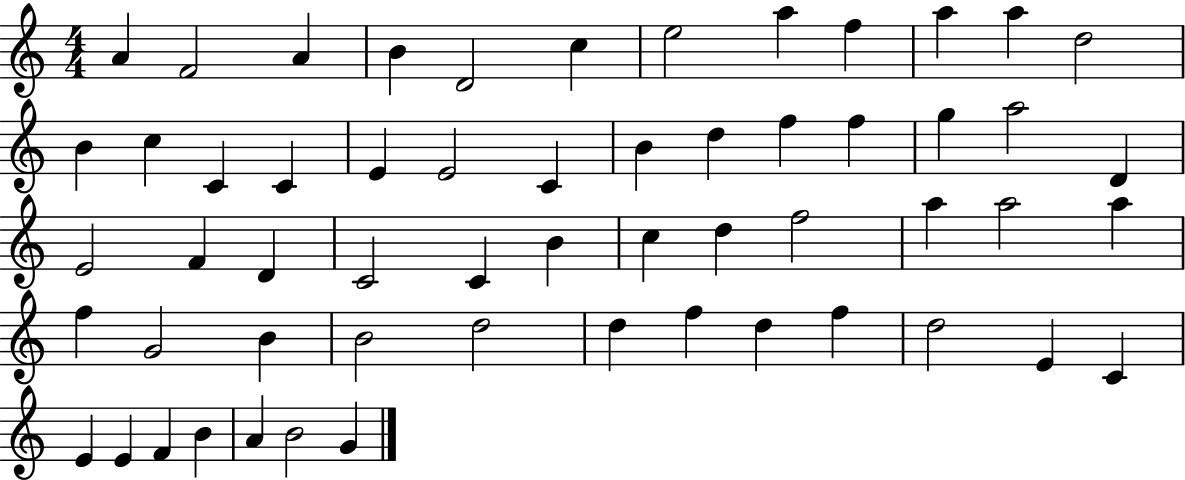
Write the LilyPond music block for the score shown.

{
  \clef treble
  \numericTimeSignature
  \time 4/4
  \key c \major
  a'4 f'2 a'4 | b'4 d'2 c''4 | e''2 a''4 f''4 | a''4 a''4 d''2 | \break b'4 c''4 c'4 c'4 | e'4 e'2 c'4 | b'4 d''4 f''4 f''4 | g''4 a''2 d'4 | \break e'2 f'4 d'4 | c'2 c'4 b'4 | c''4 d''4 f''2 | a''4 a''2 a''4 | \break f''4 g'2 b'4 | b'2 d''2 | d''4 f''4 d''4 f''4 | d''2 e'4 c'4 | \break e'4 e'4 f'4 b'4 | a'4 b'2 g'4 | \bar "|."
}